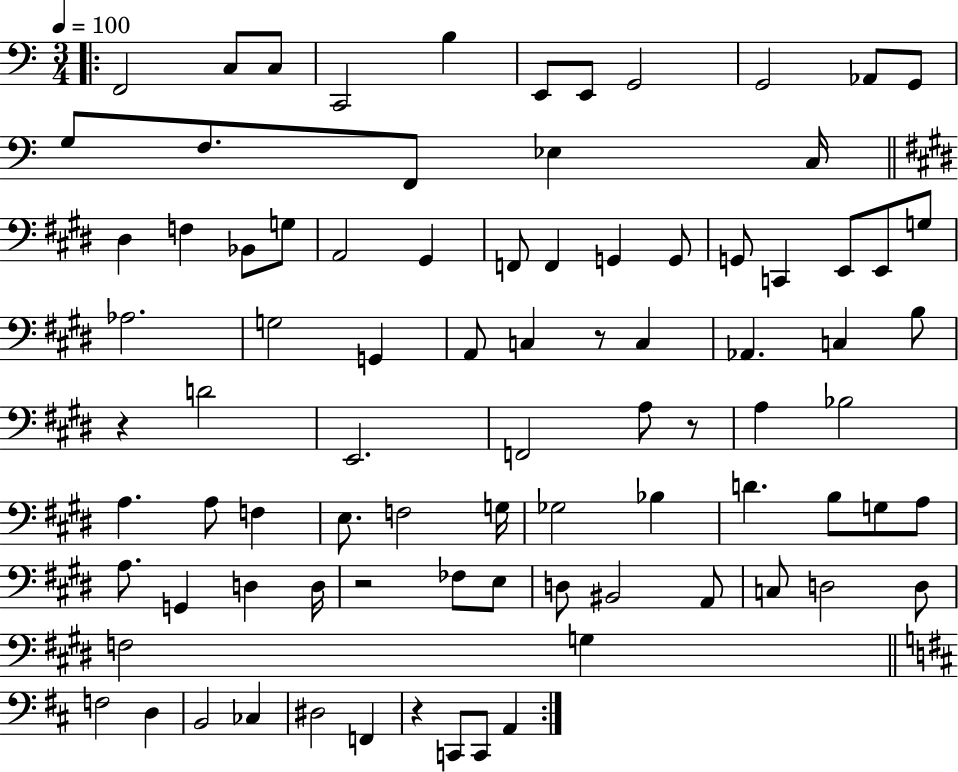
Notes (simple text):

F2/h C3/e C3/e C2/h B3/q E2/e E2/e G2/h G2/h Ab2/e G2/e G3/e F3/e. F2/e Eb3/q C3/s D#3/q F3/q Bb2/e G3/e A2/h G#2/q F2/e F2/q G2/q G2/e G2/e C2/q E2/e E2/e G3/e Ab3/h. G3/h G2/q A2/e C3/q R/e C3/q Ab2/q. C3/q B3/e R/q D4/h E2/h. F2/h A3/e R/e A3/q Bb3/h A3/q. A3/e F3/q E3/e. F3/h G3/s Gb3/h Bb3/q D4/q. B3/e G3/e A3/e A3/e. G2/q D3/q D3/s R/h Fb3/e E3/e D3/e B#2/h A2/e C3/e D3/h D3/e F3/h G3/q F3/h D3/q B2/h Cb3/q D#3/h F2/q R/q C2/e C2/e A2/q